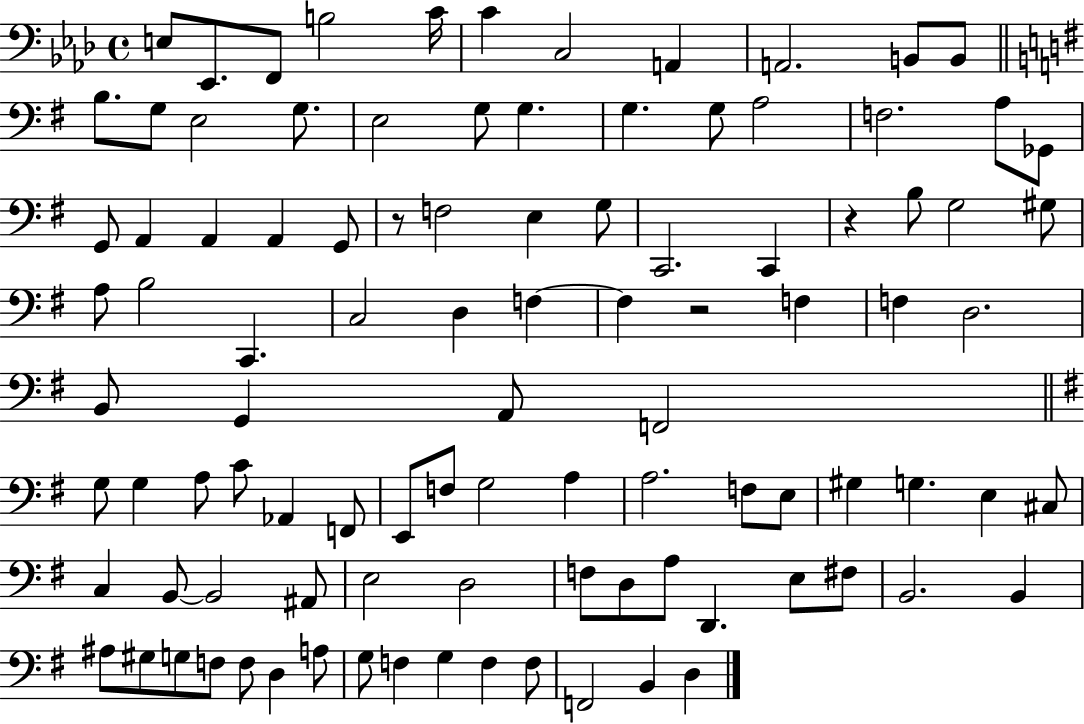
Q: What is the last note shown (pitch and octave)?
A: D3